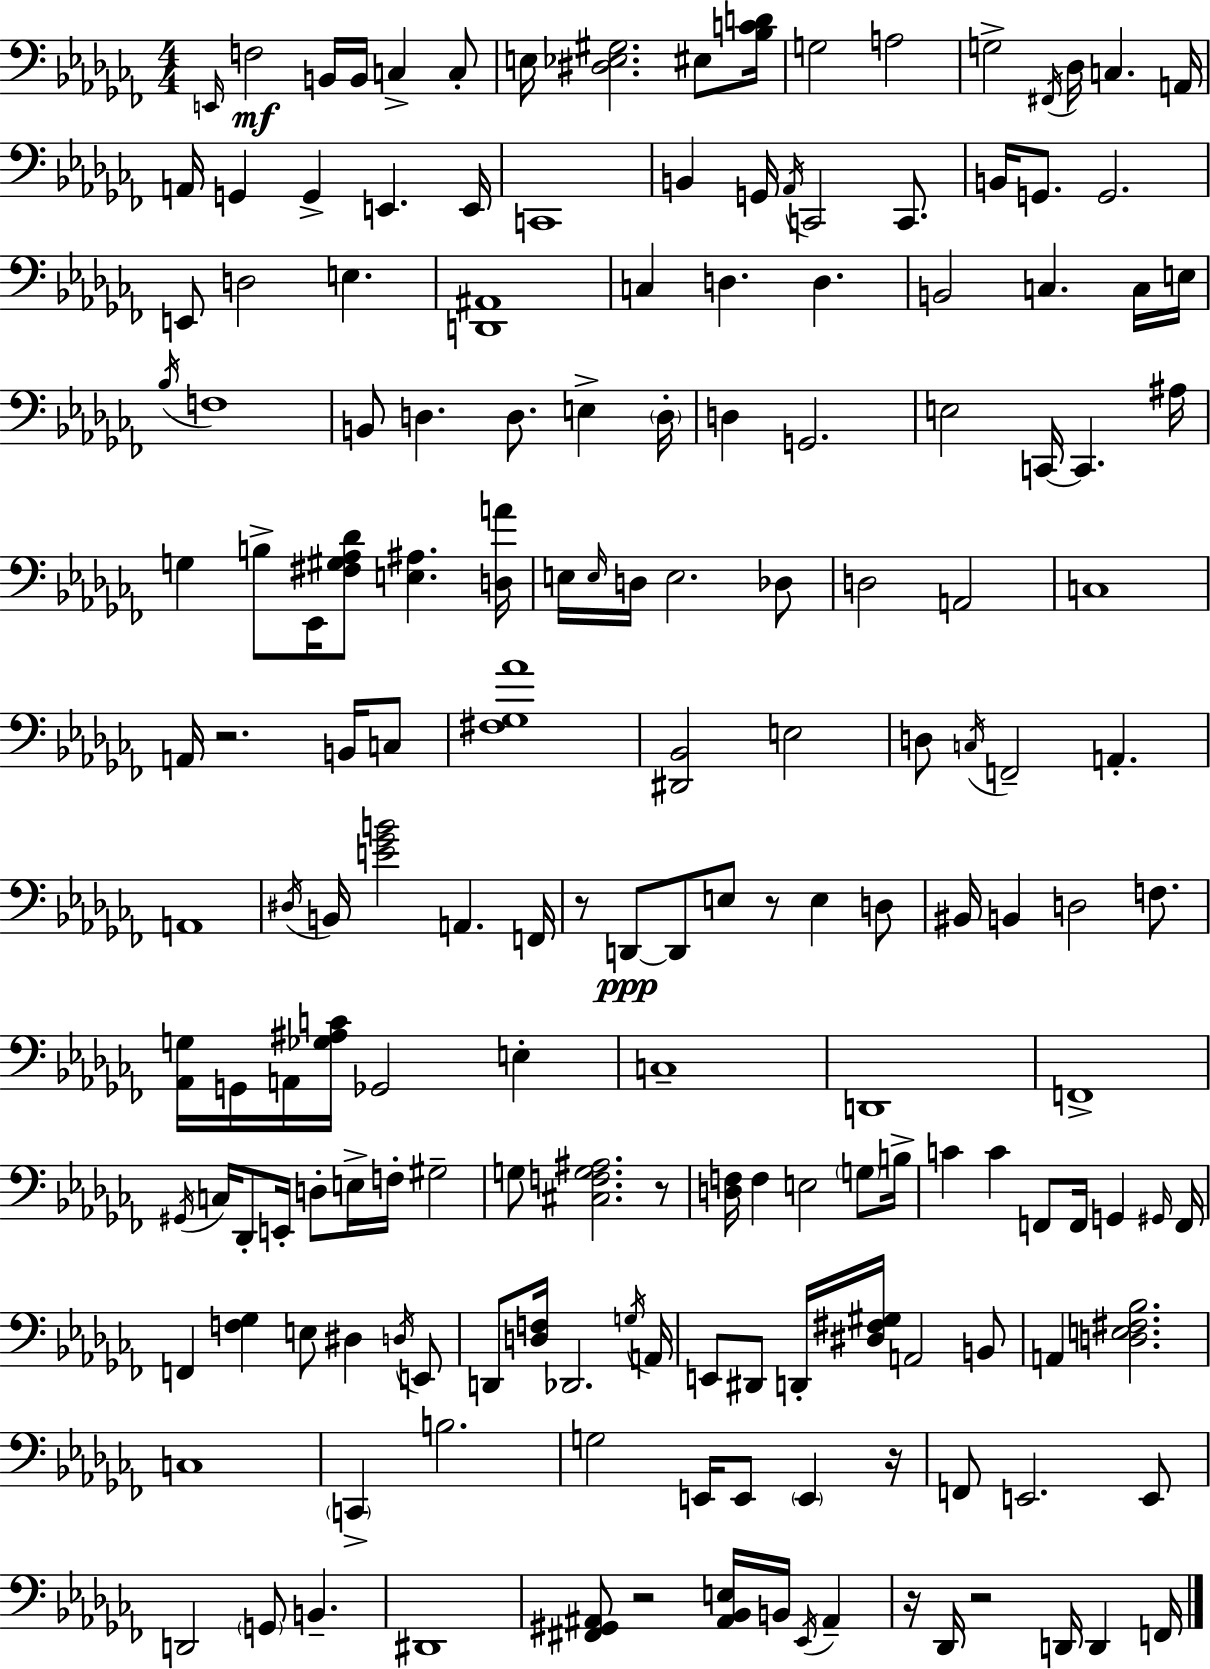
{
  \clef bass
  \numericTimeSignature
  \time 4/4
  \key aes \minor
  \grace { e,16 }\mf f2 b,16 b,16 c4-> c8-. | e16 <dis ees gis>2. eis8 <bes c' d'>16 | g2 a2 | g2-> \acciaccatura { fis,16 } des16 c4. a,16 | \break a,16 g,4 g,4-> e,4. e,16 | c,1 | b,4 g,16 \acciaccatura { aes,16 } c,2 c,8. | b,16 g,8. g,2. | \break e,8 d2 e4. | <d, ais,>1 | c4 d4. d4. | b,2 c4. c16 e16 | \break \acciaccatura { bes16 } f1 | b,8 d4. d8. e4-> \parenthesize d16-. | d4 g,2. | e2 c,16~ c,4. ais16 | \break g4 b8-> ees,16 <fis gis aes des'>8 <e ais>4. <d a'>16 | e16 \grace { e16 } d16 e2. des8 | d2 a,2 | c1 | \break a,16 r2. b,16 c8 | <fis ges aes'>1 | <dis, bes,>2 e2 | d8 \acciaccatura { c16 } f,2-- a,4.-. | \break a,1 | \acciaccatura { dis16 } b,16 <e' ges' b'>2 a,4. f,16 | r8 d,8~\ppp d,8 e8 r8 e4 d8 | bis,16 b,4 d2 f8. | \break <aes, g>16 g,16 a,16 <ges ais c'>16 ges,2 e4-. | c1-- | d,1 | f,1-> | \break \acciaccatura { gis,16 } c16 des,8-. e,16-. d8-. e16-> f16-. gis2-- | g8 <cis f g ais>2. r8 | <d f>16 f4 e2 \parenthesize g8 b16-> | c'4 c'4 f,8 f,16 g,4 \grace { gis,16 } f,16 | \break f,4 <f ges>4 e8 dis4 \acciaccatura { d16 } e,8 | d,8 <d f>16 des,2. \acciaccatura { g16 } a,16 | e,8 dis,8 d,16-. <dis fis gis>16 a,2 b,8 | a,4 <d e fis bes>2. | \break c1 | \parenthesize c,4-> b2. | g2 e,16 e,8 \parenthesize e,4 r16 | f,8 e,2. e,8 | \break d,2 \parenthesize g,8 b,4.-- | dis,1 | <fis, gis, ais,>8 r2 <ais, bes, e>16 b,16 \acciaccatura { ees,16 } ais,4-- | r16 des,16 r2 d,16 d,4 f,16 | \break \bar "|."
}